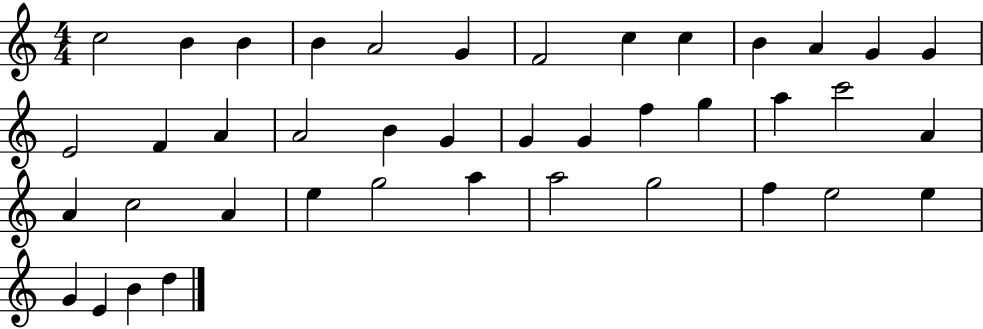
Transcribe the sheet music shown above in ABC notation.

X:1
T:
M:4/4
L:1/8
K:C
c4 B2 B2 | B2 A4 G2 | F4 c2 c2 | B2 A2 G2 G2 |
E4 F2 A2 | A4 B2 G2 | G2 G2 f2 g2 | a2 c'4 A2 |
A2 c4 A2 | e2 g4 a2 | a4 g4 | f2 e4 e2 |
G2 E2 B2 d2 |]